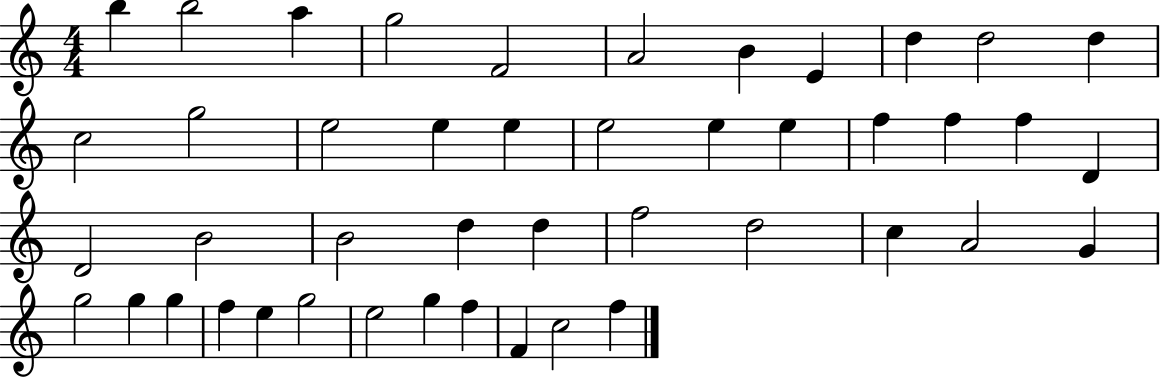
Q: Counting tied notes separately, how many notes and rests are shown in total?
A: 45